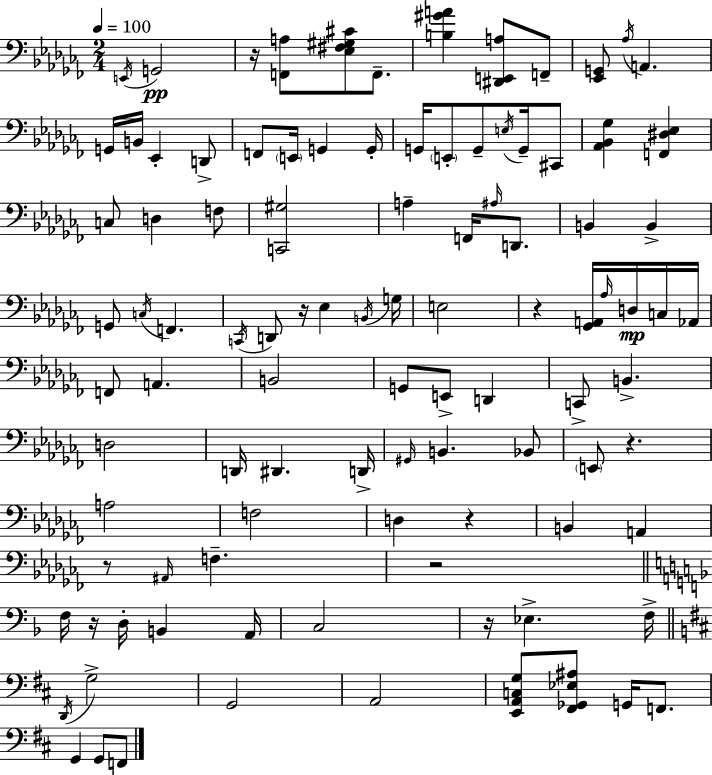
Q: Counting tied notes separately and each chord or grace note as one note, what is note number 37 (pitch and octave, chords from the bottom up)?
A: B2